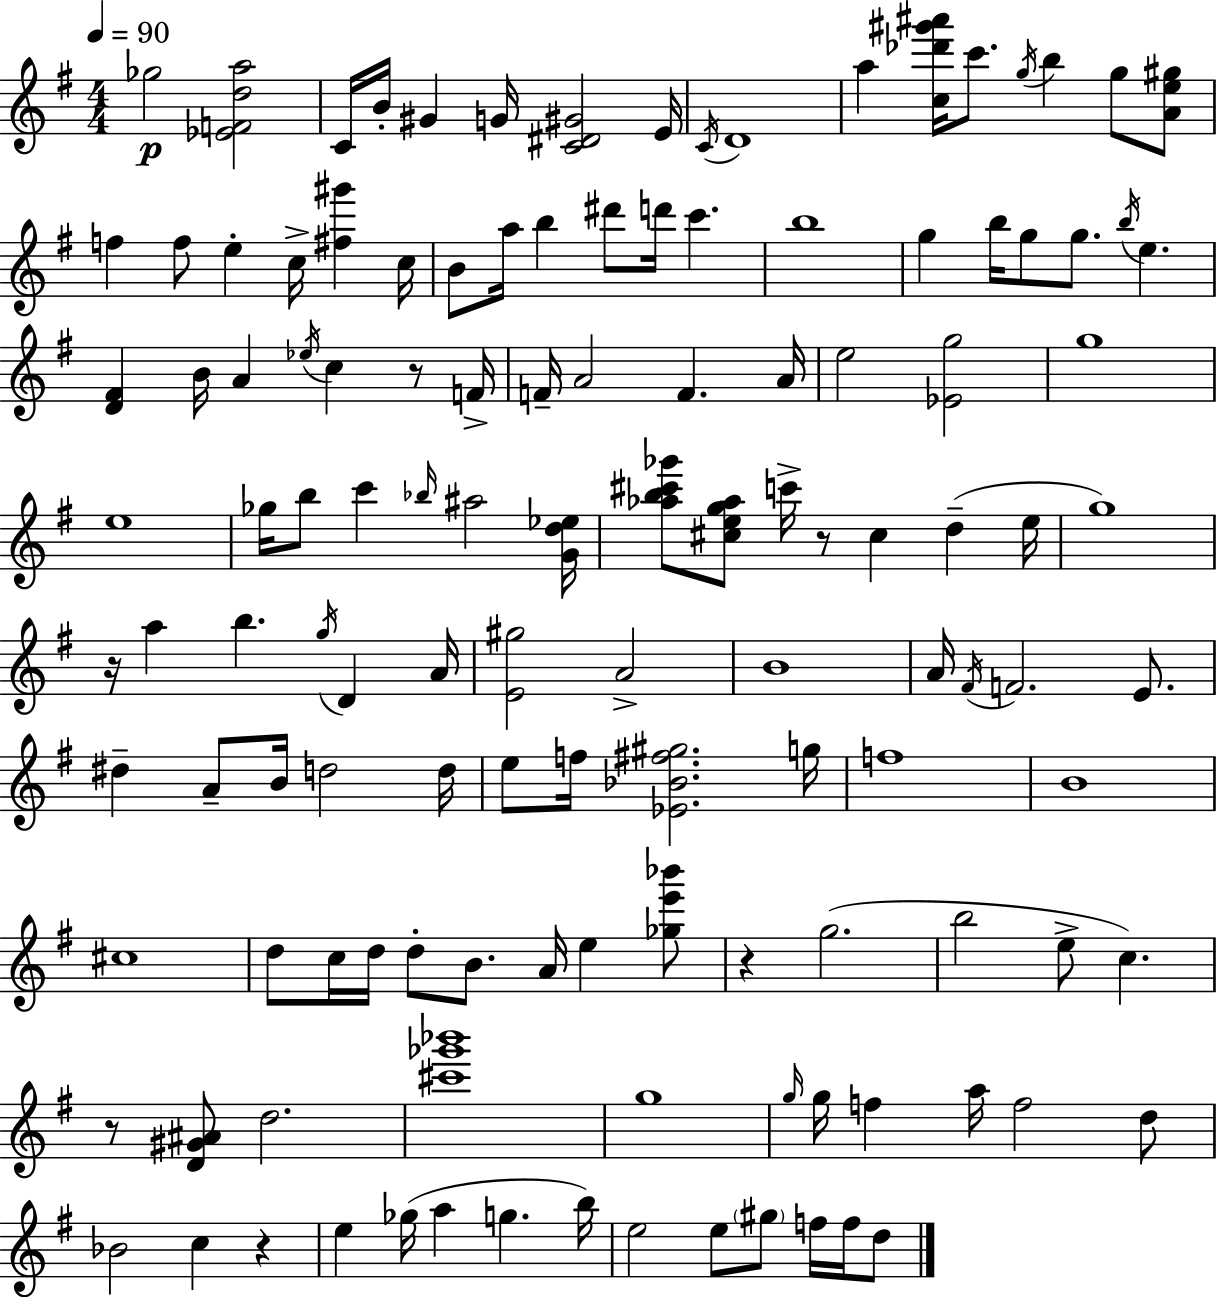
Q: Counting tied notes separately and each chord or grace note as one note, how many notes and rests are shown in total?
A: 128